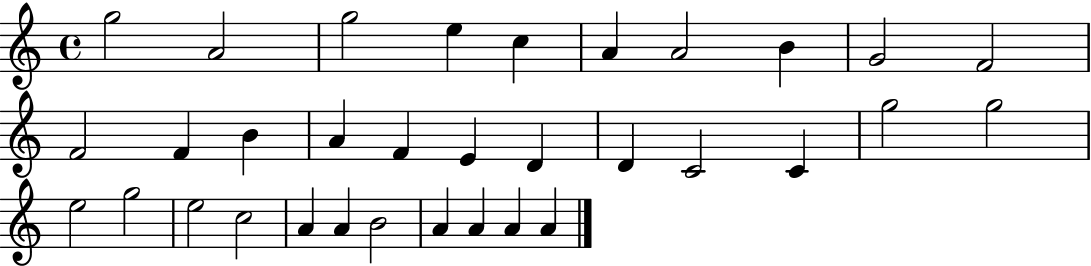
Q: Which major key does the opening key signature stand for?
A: C major